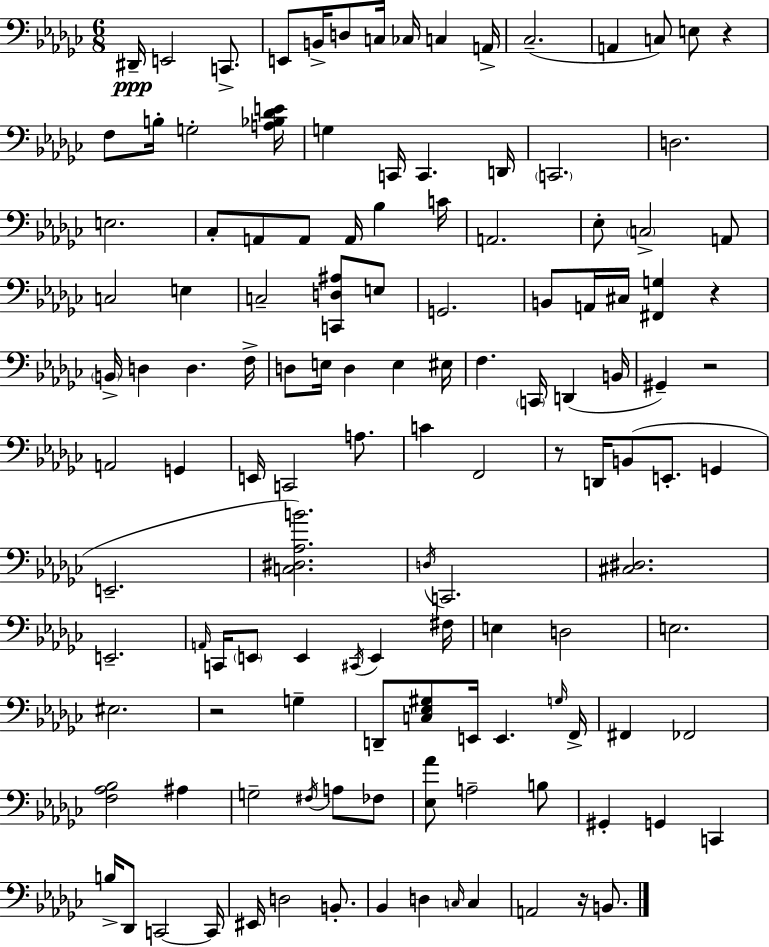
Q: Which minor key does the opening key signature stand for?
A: Eb minor